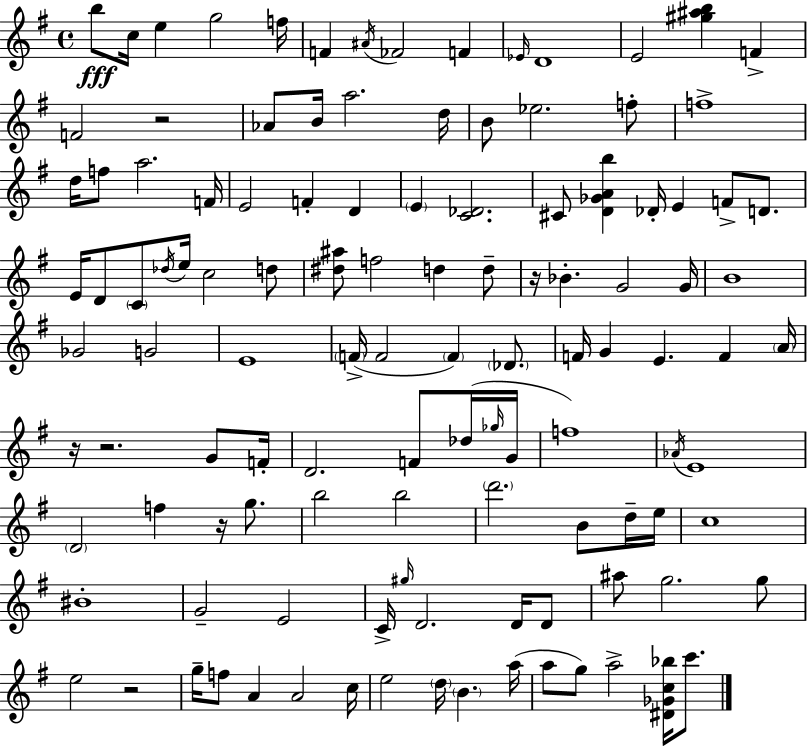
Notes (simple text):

B5/e C5/s E5/q G5/h F5/s F4/q {A#4/s} Fb4/h F4/q {Eb4/s} D4/w E4/h [G#5,A#5,B5]/q F4/q F4/h R/h Ab4/e B4/s A5/h. D5/s B4/e Eb5/h. F5/e F5/w D5/s F5/e A5/h. F4/s E4/h F4/q D4/q E4/q [C4,Db4]/h. C#4/e [D4,Gb4,A4,B5]/q Db4/s E4/q F4/e D4/e. E4/s D4/e C4/e {Db5/s} E5/s C5/h D5/e [D#5,A#5]/e F5/h D5/q D5/e R/s Bb4/q. G4/h G4/s B4/w Gb4/h G4/h E4/w F4/s F4/h F4/q Db4/e. F4/s G4/q E4/q. F4/q A4/s R/s R/h. G4/e F4/s D4/h. F4/e Db5/s {Gb5/s} G4/s F5/w {Ab4/s} E4/w D4/h F5/q R/s G5/e. B5/h B5/h D6/h. B4/e D5/s E5/s C5/w B#4/w G4/h E4/h C4/s {G#5/s} D4/h. D4/s D4/e A#5/e G5/h. G5/e E5/h R/h G5/s F5/e A4/q A4/h C5/s E5/h D5/s B4/q. A5/s A5/e G5/e A5/h [D#4,Gb4,C5,Bb5]/s C6/e.